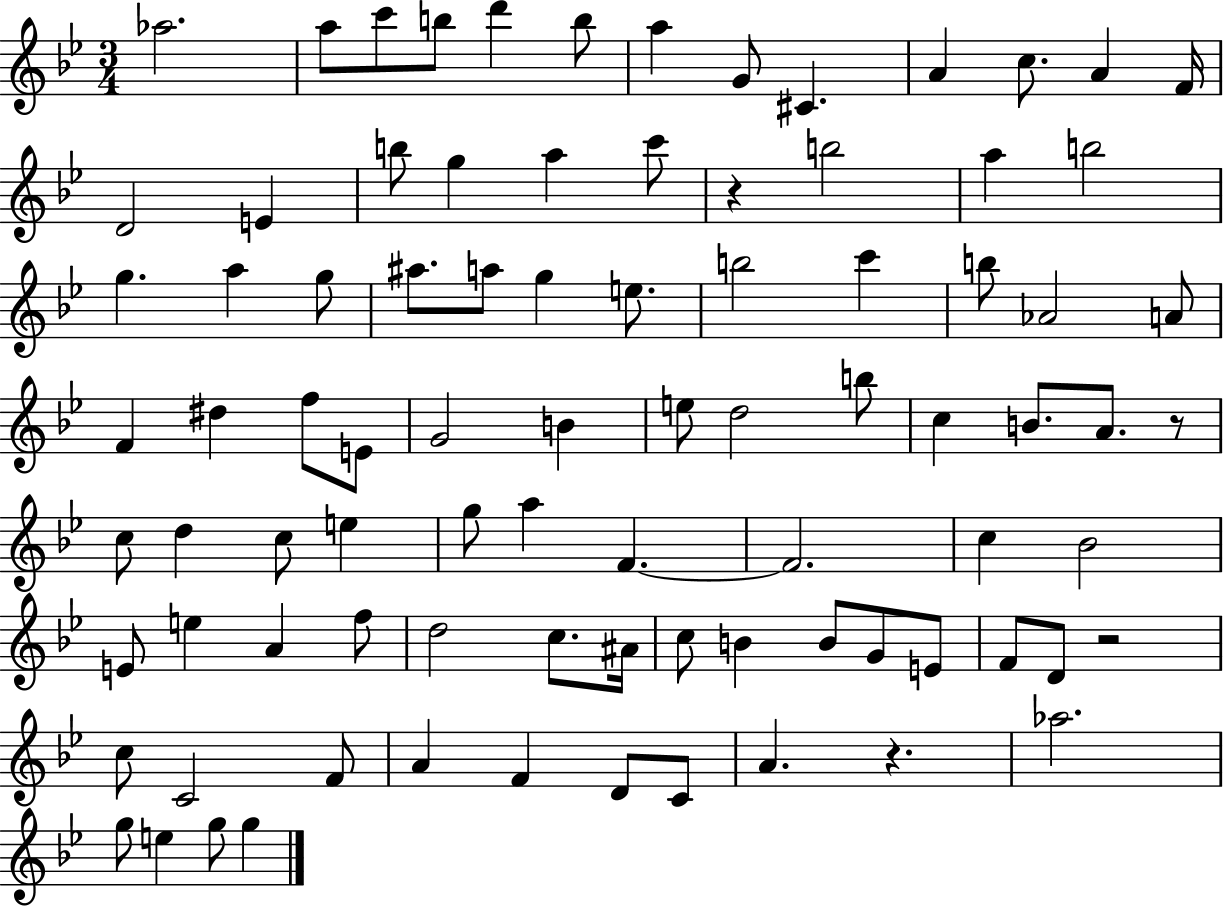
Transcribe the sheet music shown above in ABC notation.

X:1
T:
M:3/4
L:1/8
K:Bb
_a6 | a c' =b d'2 =b | a2 G ^C3 | A2 c3/2 A2 F/2 |
D4 =E2 | =b g2 a2 c' | z2 =b4 | a2 =b4 |
g3 a2 g | ^a3/2 =a g2 =e3/2 | =b4 c'2 | =b _A4 =A |
F2 ^d2 f =E | G4 =B2 | =e d4 =b | c2 =B3/2 A3/2 z |
c d2 c =e2 | g a2 F3- | F6 | c2 B4 |
=E =e2 A2 f | d4 c3/2 ^A/2 | c =B2 =B G =E | F D z4 |
c C4 F | A2 F2 D C | A3 z3 | _a6 |
g =e2 g g2 |]